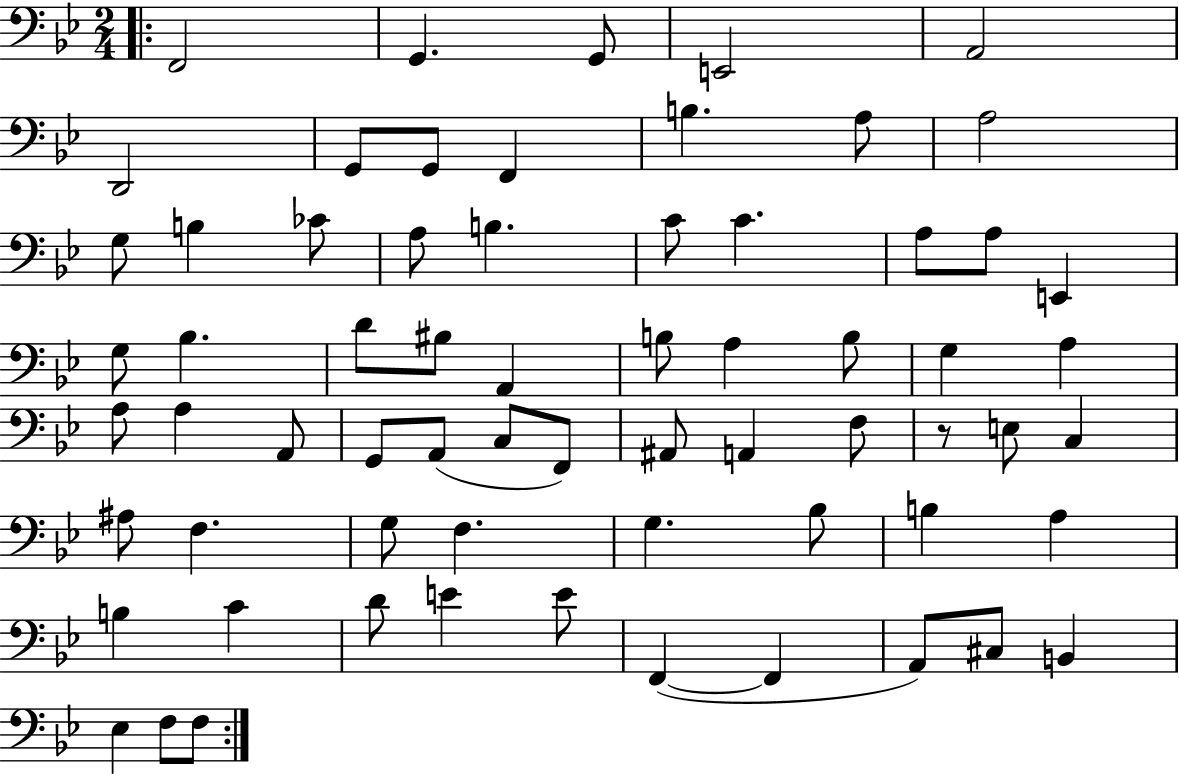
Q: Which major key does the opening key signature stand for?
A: Bb major